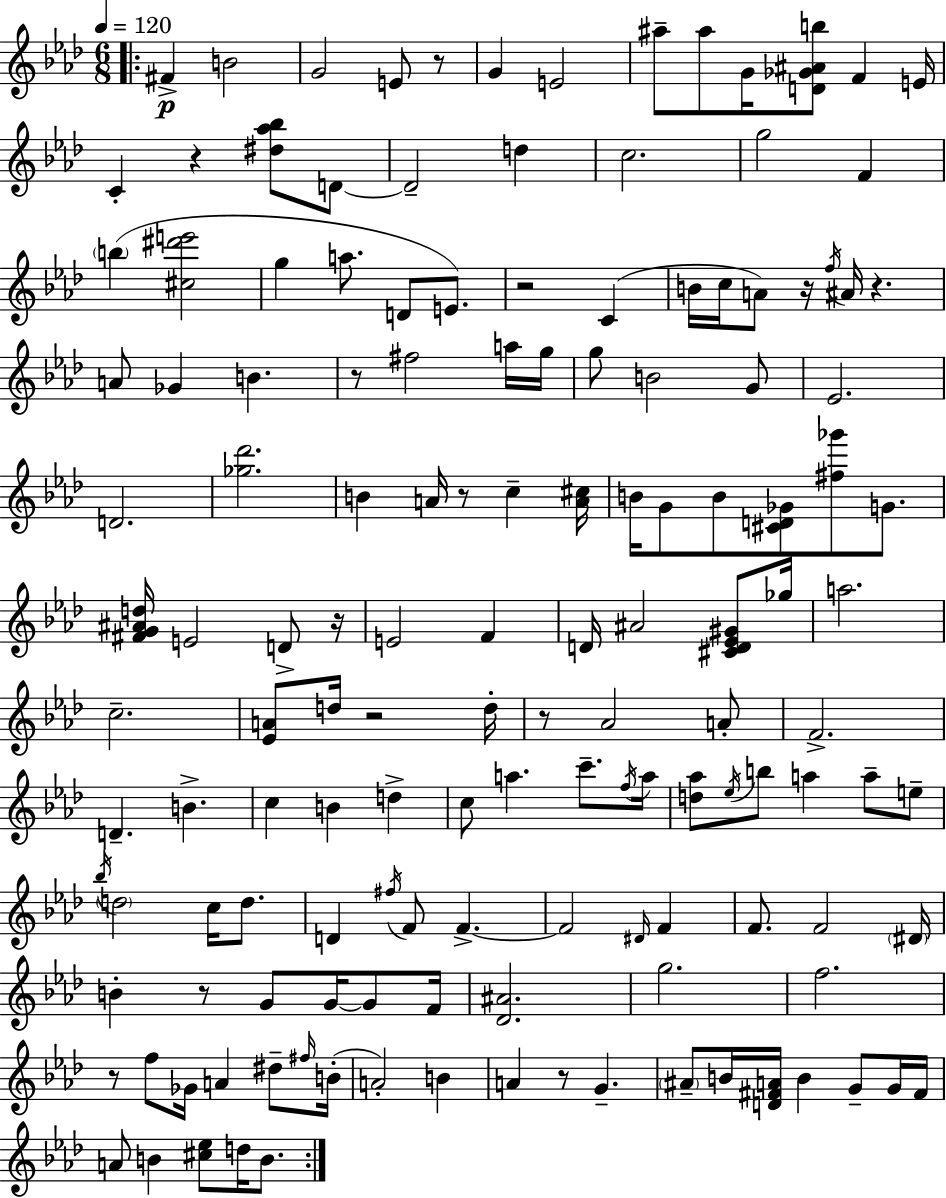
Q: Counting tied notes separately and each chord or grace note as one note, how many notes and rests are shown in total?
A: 144